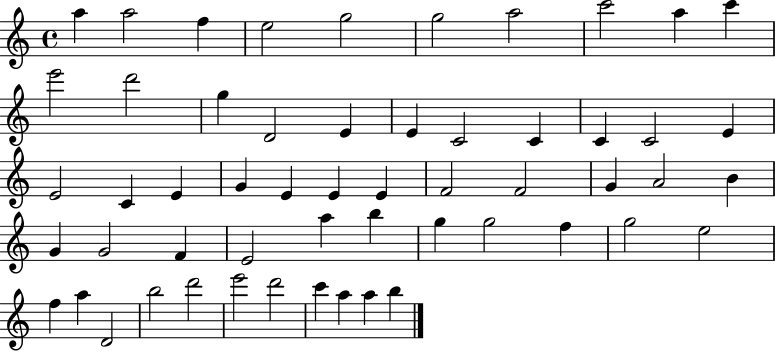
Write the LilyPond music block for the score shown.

{
  \clef treble
  \time 4/4
  \defaultTimeSignature
  \key c \major
  a''4 a''2 f''4 | e''2 g''2 | g''2 a''2 | c'''2 a''4 c'''4 | \break e'''2 d'''2 | g''4 d'2 e'4 | e'4 c'2 c'4 | c'4 c'2 e'4 | \break e'2 c'4 e'4 | g'4 e'4 e'4 e'4 | f'2 f'2 | g'4 a'2 b'4 | \break g'4 g'2 f'4 | e'2 a''4 b''4 | g''4 g''2 f''4 | g''2 e''2 | \break f''4 a''4 d'2 | b''2 d'''2 | e'''2 d'''2 | c'''4 a''4 a''4 b''4 | \break \bar "|."
}